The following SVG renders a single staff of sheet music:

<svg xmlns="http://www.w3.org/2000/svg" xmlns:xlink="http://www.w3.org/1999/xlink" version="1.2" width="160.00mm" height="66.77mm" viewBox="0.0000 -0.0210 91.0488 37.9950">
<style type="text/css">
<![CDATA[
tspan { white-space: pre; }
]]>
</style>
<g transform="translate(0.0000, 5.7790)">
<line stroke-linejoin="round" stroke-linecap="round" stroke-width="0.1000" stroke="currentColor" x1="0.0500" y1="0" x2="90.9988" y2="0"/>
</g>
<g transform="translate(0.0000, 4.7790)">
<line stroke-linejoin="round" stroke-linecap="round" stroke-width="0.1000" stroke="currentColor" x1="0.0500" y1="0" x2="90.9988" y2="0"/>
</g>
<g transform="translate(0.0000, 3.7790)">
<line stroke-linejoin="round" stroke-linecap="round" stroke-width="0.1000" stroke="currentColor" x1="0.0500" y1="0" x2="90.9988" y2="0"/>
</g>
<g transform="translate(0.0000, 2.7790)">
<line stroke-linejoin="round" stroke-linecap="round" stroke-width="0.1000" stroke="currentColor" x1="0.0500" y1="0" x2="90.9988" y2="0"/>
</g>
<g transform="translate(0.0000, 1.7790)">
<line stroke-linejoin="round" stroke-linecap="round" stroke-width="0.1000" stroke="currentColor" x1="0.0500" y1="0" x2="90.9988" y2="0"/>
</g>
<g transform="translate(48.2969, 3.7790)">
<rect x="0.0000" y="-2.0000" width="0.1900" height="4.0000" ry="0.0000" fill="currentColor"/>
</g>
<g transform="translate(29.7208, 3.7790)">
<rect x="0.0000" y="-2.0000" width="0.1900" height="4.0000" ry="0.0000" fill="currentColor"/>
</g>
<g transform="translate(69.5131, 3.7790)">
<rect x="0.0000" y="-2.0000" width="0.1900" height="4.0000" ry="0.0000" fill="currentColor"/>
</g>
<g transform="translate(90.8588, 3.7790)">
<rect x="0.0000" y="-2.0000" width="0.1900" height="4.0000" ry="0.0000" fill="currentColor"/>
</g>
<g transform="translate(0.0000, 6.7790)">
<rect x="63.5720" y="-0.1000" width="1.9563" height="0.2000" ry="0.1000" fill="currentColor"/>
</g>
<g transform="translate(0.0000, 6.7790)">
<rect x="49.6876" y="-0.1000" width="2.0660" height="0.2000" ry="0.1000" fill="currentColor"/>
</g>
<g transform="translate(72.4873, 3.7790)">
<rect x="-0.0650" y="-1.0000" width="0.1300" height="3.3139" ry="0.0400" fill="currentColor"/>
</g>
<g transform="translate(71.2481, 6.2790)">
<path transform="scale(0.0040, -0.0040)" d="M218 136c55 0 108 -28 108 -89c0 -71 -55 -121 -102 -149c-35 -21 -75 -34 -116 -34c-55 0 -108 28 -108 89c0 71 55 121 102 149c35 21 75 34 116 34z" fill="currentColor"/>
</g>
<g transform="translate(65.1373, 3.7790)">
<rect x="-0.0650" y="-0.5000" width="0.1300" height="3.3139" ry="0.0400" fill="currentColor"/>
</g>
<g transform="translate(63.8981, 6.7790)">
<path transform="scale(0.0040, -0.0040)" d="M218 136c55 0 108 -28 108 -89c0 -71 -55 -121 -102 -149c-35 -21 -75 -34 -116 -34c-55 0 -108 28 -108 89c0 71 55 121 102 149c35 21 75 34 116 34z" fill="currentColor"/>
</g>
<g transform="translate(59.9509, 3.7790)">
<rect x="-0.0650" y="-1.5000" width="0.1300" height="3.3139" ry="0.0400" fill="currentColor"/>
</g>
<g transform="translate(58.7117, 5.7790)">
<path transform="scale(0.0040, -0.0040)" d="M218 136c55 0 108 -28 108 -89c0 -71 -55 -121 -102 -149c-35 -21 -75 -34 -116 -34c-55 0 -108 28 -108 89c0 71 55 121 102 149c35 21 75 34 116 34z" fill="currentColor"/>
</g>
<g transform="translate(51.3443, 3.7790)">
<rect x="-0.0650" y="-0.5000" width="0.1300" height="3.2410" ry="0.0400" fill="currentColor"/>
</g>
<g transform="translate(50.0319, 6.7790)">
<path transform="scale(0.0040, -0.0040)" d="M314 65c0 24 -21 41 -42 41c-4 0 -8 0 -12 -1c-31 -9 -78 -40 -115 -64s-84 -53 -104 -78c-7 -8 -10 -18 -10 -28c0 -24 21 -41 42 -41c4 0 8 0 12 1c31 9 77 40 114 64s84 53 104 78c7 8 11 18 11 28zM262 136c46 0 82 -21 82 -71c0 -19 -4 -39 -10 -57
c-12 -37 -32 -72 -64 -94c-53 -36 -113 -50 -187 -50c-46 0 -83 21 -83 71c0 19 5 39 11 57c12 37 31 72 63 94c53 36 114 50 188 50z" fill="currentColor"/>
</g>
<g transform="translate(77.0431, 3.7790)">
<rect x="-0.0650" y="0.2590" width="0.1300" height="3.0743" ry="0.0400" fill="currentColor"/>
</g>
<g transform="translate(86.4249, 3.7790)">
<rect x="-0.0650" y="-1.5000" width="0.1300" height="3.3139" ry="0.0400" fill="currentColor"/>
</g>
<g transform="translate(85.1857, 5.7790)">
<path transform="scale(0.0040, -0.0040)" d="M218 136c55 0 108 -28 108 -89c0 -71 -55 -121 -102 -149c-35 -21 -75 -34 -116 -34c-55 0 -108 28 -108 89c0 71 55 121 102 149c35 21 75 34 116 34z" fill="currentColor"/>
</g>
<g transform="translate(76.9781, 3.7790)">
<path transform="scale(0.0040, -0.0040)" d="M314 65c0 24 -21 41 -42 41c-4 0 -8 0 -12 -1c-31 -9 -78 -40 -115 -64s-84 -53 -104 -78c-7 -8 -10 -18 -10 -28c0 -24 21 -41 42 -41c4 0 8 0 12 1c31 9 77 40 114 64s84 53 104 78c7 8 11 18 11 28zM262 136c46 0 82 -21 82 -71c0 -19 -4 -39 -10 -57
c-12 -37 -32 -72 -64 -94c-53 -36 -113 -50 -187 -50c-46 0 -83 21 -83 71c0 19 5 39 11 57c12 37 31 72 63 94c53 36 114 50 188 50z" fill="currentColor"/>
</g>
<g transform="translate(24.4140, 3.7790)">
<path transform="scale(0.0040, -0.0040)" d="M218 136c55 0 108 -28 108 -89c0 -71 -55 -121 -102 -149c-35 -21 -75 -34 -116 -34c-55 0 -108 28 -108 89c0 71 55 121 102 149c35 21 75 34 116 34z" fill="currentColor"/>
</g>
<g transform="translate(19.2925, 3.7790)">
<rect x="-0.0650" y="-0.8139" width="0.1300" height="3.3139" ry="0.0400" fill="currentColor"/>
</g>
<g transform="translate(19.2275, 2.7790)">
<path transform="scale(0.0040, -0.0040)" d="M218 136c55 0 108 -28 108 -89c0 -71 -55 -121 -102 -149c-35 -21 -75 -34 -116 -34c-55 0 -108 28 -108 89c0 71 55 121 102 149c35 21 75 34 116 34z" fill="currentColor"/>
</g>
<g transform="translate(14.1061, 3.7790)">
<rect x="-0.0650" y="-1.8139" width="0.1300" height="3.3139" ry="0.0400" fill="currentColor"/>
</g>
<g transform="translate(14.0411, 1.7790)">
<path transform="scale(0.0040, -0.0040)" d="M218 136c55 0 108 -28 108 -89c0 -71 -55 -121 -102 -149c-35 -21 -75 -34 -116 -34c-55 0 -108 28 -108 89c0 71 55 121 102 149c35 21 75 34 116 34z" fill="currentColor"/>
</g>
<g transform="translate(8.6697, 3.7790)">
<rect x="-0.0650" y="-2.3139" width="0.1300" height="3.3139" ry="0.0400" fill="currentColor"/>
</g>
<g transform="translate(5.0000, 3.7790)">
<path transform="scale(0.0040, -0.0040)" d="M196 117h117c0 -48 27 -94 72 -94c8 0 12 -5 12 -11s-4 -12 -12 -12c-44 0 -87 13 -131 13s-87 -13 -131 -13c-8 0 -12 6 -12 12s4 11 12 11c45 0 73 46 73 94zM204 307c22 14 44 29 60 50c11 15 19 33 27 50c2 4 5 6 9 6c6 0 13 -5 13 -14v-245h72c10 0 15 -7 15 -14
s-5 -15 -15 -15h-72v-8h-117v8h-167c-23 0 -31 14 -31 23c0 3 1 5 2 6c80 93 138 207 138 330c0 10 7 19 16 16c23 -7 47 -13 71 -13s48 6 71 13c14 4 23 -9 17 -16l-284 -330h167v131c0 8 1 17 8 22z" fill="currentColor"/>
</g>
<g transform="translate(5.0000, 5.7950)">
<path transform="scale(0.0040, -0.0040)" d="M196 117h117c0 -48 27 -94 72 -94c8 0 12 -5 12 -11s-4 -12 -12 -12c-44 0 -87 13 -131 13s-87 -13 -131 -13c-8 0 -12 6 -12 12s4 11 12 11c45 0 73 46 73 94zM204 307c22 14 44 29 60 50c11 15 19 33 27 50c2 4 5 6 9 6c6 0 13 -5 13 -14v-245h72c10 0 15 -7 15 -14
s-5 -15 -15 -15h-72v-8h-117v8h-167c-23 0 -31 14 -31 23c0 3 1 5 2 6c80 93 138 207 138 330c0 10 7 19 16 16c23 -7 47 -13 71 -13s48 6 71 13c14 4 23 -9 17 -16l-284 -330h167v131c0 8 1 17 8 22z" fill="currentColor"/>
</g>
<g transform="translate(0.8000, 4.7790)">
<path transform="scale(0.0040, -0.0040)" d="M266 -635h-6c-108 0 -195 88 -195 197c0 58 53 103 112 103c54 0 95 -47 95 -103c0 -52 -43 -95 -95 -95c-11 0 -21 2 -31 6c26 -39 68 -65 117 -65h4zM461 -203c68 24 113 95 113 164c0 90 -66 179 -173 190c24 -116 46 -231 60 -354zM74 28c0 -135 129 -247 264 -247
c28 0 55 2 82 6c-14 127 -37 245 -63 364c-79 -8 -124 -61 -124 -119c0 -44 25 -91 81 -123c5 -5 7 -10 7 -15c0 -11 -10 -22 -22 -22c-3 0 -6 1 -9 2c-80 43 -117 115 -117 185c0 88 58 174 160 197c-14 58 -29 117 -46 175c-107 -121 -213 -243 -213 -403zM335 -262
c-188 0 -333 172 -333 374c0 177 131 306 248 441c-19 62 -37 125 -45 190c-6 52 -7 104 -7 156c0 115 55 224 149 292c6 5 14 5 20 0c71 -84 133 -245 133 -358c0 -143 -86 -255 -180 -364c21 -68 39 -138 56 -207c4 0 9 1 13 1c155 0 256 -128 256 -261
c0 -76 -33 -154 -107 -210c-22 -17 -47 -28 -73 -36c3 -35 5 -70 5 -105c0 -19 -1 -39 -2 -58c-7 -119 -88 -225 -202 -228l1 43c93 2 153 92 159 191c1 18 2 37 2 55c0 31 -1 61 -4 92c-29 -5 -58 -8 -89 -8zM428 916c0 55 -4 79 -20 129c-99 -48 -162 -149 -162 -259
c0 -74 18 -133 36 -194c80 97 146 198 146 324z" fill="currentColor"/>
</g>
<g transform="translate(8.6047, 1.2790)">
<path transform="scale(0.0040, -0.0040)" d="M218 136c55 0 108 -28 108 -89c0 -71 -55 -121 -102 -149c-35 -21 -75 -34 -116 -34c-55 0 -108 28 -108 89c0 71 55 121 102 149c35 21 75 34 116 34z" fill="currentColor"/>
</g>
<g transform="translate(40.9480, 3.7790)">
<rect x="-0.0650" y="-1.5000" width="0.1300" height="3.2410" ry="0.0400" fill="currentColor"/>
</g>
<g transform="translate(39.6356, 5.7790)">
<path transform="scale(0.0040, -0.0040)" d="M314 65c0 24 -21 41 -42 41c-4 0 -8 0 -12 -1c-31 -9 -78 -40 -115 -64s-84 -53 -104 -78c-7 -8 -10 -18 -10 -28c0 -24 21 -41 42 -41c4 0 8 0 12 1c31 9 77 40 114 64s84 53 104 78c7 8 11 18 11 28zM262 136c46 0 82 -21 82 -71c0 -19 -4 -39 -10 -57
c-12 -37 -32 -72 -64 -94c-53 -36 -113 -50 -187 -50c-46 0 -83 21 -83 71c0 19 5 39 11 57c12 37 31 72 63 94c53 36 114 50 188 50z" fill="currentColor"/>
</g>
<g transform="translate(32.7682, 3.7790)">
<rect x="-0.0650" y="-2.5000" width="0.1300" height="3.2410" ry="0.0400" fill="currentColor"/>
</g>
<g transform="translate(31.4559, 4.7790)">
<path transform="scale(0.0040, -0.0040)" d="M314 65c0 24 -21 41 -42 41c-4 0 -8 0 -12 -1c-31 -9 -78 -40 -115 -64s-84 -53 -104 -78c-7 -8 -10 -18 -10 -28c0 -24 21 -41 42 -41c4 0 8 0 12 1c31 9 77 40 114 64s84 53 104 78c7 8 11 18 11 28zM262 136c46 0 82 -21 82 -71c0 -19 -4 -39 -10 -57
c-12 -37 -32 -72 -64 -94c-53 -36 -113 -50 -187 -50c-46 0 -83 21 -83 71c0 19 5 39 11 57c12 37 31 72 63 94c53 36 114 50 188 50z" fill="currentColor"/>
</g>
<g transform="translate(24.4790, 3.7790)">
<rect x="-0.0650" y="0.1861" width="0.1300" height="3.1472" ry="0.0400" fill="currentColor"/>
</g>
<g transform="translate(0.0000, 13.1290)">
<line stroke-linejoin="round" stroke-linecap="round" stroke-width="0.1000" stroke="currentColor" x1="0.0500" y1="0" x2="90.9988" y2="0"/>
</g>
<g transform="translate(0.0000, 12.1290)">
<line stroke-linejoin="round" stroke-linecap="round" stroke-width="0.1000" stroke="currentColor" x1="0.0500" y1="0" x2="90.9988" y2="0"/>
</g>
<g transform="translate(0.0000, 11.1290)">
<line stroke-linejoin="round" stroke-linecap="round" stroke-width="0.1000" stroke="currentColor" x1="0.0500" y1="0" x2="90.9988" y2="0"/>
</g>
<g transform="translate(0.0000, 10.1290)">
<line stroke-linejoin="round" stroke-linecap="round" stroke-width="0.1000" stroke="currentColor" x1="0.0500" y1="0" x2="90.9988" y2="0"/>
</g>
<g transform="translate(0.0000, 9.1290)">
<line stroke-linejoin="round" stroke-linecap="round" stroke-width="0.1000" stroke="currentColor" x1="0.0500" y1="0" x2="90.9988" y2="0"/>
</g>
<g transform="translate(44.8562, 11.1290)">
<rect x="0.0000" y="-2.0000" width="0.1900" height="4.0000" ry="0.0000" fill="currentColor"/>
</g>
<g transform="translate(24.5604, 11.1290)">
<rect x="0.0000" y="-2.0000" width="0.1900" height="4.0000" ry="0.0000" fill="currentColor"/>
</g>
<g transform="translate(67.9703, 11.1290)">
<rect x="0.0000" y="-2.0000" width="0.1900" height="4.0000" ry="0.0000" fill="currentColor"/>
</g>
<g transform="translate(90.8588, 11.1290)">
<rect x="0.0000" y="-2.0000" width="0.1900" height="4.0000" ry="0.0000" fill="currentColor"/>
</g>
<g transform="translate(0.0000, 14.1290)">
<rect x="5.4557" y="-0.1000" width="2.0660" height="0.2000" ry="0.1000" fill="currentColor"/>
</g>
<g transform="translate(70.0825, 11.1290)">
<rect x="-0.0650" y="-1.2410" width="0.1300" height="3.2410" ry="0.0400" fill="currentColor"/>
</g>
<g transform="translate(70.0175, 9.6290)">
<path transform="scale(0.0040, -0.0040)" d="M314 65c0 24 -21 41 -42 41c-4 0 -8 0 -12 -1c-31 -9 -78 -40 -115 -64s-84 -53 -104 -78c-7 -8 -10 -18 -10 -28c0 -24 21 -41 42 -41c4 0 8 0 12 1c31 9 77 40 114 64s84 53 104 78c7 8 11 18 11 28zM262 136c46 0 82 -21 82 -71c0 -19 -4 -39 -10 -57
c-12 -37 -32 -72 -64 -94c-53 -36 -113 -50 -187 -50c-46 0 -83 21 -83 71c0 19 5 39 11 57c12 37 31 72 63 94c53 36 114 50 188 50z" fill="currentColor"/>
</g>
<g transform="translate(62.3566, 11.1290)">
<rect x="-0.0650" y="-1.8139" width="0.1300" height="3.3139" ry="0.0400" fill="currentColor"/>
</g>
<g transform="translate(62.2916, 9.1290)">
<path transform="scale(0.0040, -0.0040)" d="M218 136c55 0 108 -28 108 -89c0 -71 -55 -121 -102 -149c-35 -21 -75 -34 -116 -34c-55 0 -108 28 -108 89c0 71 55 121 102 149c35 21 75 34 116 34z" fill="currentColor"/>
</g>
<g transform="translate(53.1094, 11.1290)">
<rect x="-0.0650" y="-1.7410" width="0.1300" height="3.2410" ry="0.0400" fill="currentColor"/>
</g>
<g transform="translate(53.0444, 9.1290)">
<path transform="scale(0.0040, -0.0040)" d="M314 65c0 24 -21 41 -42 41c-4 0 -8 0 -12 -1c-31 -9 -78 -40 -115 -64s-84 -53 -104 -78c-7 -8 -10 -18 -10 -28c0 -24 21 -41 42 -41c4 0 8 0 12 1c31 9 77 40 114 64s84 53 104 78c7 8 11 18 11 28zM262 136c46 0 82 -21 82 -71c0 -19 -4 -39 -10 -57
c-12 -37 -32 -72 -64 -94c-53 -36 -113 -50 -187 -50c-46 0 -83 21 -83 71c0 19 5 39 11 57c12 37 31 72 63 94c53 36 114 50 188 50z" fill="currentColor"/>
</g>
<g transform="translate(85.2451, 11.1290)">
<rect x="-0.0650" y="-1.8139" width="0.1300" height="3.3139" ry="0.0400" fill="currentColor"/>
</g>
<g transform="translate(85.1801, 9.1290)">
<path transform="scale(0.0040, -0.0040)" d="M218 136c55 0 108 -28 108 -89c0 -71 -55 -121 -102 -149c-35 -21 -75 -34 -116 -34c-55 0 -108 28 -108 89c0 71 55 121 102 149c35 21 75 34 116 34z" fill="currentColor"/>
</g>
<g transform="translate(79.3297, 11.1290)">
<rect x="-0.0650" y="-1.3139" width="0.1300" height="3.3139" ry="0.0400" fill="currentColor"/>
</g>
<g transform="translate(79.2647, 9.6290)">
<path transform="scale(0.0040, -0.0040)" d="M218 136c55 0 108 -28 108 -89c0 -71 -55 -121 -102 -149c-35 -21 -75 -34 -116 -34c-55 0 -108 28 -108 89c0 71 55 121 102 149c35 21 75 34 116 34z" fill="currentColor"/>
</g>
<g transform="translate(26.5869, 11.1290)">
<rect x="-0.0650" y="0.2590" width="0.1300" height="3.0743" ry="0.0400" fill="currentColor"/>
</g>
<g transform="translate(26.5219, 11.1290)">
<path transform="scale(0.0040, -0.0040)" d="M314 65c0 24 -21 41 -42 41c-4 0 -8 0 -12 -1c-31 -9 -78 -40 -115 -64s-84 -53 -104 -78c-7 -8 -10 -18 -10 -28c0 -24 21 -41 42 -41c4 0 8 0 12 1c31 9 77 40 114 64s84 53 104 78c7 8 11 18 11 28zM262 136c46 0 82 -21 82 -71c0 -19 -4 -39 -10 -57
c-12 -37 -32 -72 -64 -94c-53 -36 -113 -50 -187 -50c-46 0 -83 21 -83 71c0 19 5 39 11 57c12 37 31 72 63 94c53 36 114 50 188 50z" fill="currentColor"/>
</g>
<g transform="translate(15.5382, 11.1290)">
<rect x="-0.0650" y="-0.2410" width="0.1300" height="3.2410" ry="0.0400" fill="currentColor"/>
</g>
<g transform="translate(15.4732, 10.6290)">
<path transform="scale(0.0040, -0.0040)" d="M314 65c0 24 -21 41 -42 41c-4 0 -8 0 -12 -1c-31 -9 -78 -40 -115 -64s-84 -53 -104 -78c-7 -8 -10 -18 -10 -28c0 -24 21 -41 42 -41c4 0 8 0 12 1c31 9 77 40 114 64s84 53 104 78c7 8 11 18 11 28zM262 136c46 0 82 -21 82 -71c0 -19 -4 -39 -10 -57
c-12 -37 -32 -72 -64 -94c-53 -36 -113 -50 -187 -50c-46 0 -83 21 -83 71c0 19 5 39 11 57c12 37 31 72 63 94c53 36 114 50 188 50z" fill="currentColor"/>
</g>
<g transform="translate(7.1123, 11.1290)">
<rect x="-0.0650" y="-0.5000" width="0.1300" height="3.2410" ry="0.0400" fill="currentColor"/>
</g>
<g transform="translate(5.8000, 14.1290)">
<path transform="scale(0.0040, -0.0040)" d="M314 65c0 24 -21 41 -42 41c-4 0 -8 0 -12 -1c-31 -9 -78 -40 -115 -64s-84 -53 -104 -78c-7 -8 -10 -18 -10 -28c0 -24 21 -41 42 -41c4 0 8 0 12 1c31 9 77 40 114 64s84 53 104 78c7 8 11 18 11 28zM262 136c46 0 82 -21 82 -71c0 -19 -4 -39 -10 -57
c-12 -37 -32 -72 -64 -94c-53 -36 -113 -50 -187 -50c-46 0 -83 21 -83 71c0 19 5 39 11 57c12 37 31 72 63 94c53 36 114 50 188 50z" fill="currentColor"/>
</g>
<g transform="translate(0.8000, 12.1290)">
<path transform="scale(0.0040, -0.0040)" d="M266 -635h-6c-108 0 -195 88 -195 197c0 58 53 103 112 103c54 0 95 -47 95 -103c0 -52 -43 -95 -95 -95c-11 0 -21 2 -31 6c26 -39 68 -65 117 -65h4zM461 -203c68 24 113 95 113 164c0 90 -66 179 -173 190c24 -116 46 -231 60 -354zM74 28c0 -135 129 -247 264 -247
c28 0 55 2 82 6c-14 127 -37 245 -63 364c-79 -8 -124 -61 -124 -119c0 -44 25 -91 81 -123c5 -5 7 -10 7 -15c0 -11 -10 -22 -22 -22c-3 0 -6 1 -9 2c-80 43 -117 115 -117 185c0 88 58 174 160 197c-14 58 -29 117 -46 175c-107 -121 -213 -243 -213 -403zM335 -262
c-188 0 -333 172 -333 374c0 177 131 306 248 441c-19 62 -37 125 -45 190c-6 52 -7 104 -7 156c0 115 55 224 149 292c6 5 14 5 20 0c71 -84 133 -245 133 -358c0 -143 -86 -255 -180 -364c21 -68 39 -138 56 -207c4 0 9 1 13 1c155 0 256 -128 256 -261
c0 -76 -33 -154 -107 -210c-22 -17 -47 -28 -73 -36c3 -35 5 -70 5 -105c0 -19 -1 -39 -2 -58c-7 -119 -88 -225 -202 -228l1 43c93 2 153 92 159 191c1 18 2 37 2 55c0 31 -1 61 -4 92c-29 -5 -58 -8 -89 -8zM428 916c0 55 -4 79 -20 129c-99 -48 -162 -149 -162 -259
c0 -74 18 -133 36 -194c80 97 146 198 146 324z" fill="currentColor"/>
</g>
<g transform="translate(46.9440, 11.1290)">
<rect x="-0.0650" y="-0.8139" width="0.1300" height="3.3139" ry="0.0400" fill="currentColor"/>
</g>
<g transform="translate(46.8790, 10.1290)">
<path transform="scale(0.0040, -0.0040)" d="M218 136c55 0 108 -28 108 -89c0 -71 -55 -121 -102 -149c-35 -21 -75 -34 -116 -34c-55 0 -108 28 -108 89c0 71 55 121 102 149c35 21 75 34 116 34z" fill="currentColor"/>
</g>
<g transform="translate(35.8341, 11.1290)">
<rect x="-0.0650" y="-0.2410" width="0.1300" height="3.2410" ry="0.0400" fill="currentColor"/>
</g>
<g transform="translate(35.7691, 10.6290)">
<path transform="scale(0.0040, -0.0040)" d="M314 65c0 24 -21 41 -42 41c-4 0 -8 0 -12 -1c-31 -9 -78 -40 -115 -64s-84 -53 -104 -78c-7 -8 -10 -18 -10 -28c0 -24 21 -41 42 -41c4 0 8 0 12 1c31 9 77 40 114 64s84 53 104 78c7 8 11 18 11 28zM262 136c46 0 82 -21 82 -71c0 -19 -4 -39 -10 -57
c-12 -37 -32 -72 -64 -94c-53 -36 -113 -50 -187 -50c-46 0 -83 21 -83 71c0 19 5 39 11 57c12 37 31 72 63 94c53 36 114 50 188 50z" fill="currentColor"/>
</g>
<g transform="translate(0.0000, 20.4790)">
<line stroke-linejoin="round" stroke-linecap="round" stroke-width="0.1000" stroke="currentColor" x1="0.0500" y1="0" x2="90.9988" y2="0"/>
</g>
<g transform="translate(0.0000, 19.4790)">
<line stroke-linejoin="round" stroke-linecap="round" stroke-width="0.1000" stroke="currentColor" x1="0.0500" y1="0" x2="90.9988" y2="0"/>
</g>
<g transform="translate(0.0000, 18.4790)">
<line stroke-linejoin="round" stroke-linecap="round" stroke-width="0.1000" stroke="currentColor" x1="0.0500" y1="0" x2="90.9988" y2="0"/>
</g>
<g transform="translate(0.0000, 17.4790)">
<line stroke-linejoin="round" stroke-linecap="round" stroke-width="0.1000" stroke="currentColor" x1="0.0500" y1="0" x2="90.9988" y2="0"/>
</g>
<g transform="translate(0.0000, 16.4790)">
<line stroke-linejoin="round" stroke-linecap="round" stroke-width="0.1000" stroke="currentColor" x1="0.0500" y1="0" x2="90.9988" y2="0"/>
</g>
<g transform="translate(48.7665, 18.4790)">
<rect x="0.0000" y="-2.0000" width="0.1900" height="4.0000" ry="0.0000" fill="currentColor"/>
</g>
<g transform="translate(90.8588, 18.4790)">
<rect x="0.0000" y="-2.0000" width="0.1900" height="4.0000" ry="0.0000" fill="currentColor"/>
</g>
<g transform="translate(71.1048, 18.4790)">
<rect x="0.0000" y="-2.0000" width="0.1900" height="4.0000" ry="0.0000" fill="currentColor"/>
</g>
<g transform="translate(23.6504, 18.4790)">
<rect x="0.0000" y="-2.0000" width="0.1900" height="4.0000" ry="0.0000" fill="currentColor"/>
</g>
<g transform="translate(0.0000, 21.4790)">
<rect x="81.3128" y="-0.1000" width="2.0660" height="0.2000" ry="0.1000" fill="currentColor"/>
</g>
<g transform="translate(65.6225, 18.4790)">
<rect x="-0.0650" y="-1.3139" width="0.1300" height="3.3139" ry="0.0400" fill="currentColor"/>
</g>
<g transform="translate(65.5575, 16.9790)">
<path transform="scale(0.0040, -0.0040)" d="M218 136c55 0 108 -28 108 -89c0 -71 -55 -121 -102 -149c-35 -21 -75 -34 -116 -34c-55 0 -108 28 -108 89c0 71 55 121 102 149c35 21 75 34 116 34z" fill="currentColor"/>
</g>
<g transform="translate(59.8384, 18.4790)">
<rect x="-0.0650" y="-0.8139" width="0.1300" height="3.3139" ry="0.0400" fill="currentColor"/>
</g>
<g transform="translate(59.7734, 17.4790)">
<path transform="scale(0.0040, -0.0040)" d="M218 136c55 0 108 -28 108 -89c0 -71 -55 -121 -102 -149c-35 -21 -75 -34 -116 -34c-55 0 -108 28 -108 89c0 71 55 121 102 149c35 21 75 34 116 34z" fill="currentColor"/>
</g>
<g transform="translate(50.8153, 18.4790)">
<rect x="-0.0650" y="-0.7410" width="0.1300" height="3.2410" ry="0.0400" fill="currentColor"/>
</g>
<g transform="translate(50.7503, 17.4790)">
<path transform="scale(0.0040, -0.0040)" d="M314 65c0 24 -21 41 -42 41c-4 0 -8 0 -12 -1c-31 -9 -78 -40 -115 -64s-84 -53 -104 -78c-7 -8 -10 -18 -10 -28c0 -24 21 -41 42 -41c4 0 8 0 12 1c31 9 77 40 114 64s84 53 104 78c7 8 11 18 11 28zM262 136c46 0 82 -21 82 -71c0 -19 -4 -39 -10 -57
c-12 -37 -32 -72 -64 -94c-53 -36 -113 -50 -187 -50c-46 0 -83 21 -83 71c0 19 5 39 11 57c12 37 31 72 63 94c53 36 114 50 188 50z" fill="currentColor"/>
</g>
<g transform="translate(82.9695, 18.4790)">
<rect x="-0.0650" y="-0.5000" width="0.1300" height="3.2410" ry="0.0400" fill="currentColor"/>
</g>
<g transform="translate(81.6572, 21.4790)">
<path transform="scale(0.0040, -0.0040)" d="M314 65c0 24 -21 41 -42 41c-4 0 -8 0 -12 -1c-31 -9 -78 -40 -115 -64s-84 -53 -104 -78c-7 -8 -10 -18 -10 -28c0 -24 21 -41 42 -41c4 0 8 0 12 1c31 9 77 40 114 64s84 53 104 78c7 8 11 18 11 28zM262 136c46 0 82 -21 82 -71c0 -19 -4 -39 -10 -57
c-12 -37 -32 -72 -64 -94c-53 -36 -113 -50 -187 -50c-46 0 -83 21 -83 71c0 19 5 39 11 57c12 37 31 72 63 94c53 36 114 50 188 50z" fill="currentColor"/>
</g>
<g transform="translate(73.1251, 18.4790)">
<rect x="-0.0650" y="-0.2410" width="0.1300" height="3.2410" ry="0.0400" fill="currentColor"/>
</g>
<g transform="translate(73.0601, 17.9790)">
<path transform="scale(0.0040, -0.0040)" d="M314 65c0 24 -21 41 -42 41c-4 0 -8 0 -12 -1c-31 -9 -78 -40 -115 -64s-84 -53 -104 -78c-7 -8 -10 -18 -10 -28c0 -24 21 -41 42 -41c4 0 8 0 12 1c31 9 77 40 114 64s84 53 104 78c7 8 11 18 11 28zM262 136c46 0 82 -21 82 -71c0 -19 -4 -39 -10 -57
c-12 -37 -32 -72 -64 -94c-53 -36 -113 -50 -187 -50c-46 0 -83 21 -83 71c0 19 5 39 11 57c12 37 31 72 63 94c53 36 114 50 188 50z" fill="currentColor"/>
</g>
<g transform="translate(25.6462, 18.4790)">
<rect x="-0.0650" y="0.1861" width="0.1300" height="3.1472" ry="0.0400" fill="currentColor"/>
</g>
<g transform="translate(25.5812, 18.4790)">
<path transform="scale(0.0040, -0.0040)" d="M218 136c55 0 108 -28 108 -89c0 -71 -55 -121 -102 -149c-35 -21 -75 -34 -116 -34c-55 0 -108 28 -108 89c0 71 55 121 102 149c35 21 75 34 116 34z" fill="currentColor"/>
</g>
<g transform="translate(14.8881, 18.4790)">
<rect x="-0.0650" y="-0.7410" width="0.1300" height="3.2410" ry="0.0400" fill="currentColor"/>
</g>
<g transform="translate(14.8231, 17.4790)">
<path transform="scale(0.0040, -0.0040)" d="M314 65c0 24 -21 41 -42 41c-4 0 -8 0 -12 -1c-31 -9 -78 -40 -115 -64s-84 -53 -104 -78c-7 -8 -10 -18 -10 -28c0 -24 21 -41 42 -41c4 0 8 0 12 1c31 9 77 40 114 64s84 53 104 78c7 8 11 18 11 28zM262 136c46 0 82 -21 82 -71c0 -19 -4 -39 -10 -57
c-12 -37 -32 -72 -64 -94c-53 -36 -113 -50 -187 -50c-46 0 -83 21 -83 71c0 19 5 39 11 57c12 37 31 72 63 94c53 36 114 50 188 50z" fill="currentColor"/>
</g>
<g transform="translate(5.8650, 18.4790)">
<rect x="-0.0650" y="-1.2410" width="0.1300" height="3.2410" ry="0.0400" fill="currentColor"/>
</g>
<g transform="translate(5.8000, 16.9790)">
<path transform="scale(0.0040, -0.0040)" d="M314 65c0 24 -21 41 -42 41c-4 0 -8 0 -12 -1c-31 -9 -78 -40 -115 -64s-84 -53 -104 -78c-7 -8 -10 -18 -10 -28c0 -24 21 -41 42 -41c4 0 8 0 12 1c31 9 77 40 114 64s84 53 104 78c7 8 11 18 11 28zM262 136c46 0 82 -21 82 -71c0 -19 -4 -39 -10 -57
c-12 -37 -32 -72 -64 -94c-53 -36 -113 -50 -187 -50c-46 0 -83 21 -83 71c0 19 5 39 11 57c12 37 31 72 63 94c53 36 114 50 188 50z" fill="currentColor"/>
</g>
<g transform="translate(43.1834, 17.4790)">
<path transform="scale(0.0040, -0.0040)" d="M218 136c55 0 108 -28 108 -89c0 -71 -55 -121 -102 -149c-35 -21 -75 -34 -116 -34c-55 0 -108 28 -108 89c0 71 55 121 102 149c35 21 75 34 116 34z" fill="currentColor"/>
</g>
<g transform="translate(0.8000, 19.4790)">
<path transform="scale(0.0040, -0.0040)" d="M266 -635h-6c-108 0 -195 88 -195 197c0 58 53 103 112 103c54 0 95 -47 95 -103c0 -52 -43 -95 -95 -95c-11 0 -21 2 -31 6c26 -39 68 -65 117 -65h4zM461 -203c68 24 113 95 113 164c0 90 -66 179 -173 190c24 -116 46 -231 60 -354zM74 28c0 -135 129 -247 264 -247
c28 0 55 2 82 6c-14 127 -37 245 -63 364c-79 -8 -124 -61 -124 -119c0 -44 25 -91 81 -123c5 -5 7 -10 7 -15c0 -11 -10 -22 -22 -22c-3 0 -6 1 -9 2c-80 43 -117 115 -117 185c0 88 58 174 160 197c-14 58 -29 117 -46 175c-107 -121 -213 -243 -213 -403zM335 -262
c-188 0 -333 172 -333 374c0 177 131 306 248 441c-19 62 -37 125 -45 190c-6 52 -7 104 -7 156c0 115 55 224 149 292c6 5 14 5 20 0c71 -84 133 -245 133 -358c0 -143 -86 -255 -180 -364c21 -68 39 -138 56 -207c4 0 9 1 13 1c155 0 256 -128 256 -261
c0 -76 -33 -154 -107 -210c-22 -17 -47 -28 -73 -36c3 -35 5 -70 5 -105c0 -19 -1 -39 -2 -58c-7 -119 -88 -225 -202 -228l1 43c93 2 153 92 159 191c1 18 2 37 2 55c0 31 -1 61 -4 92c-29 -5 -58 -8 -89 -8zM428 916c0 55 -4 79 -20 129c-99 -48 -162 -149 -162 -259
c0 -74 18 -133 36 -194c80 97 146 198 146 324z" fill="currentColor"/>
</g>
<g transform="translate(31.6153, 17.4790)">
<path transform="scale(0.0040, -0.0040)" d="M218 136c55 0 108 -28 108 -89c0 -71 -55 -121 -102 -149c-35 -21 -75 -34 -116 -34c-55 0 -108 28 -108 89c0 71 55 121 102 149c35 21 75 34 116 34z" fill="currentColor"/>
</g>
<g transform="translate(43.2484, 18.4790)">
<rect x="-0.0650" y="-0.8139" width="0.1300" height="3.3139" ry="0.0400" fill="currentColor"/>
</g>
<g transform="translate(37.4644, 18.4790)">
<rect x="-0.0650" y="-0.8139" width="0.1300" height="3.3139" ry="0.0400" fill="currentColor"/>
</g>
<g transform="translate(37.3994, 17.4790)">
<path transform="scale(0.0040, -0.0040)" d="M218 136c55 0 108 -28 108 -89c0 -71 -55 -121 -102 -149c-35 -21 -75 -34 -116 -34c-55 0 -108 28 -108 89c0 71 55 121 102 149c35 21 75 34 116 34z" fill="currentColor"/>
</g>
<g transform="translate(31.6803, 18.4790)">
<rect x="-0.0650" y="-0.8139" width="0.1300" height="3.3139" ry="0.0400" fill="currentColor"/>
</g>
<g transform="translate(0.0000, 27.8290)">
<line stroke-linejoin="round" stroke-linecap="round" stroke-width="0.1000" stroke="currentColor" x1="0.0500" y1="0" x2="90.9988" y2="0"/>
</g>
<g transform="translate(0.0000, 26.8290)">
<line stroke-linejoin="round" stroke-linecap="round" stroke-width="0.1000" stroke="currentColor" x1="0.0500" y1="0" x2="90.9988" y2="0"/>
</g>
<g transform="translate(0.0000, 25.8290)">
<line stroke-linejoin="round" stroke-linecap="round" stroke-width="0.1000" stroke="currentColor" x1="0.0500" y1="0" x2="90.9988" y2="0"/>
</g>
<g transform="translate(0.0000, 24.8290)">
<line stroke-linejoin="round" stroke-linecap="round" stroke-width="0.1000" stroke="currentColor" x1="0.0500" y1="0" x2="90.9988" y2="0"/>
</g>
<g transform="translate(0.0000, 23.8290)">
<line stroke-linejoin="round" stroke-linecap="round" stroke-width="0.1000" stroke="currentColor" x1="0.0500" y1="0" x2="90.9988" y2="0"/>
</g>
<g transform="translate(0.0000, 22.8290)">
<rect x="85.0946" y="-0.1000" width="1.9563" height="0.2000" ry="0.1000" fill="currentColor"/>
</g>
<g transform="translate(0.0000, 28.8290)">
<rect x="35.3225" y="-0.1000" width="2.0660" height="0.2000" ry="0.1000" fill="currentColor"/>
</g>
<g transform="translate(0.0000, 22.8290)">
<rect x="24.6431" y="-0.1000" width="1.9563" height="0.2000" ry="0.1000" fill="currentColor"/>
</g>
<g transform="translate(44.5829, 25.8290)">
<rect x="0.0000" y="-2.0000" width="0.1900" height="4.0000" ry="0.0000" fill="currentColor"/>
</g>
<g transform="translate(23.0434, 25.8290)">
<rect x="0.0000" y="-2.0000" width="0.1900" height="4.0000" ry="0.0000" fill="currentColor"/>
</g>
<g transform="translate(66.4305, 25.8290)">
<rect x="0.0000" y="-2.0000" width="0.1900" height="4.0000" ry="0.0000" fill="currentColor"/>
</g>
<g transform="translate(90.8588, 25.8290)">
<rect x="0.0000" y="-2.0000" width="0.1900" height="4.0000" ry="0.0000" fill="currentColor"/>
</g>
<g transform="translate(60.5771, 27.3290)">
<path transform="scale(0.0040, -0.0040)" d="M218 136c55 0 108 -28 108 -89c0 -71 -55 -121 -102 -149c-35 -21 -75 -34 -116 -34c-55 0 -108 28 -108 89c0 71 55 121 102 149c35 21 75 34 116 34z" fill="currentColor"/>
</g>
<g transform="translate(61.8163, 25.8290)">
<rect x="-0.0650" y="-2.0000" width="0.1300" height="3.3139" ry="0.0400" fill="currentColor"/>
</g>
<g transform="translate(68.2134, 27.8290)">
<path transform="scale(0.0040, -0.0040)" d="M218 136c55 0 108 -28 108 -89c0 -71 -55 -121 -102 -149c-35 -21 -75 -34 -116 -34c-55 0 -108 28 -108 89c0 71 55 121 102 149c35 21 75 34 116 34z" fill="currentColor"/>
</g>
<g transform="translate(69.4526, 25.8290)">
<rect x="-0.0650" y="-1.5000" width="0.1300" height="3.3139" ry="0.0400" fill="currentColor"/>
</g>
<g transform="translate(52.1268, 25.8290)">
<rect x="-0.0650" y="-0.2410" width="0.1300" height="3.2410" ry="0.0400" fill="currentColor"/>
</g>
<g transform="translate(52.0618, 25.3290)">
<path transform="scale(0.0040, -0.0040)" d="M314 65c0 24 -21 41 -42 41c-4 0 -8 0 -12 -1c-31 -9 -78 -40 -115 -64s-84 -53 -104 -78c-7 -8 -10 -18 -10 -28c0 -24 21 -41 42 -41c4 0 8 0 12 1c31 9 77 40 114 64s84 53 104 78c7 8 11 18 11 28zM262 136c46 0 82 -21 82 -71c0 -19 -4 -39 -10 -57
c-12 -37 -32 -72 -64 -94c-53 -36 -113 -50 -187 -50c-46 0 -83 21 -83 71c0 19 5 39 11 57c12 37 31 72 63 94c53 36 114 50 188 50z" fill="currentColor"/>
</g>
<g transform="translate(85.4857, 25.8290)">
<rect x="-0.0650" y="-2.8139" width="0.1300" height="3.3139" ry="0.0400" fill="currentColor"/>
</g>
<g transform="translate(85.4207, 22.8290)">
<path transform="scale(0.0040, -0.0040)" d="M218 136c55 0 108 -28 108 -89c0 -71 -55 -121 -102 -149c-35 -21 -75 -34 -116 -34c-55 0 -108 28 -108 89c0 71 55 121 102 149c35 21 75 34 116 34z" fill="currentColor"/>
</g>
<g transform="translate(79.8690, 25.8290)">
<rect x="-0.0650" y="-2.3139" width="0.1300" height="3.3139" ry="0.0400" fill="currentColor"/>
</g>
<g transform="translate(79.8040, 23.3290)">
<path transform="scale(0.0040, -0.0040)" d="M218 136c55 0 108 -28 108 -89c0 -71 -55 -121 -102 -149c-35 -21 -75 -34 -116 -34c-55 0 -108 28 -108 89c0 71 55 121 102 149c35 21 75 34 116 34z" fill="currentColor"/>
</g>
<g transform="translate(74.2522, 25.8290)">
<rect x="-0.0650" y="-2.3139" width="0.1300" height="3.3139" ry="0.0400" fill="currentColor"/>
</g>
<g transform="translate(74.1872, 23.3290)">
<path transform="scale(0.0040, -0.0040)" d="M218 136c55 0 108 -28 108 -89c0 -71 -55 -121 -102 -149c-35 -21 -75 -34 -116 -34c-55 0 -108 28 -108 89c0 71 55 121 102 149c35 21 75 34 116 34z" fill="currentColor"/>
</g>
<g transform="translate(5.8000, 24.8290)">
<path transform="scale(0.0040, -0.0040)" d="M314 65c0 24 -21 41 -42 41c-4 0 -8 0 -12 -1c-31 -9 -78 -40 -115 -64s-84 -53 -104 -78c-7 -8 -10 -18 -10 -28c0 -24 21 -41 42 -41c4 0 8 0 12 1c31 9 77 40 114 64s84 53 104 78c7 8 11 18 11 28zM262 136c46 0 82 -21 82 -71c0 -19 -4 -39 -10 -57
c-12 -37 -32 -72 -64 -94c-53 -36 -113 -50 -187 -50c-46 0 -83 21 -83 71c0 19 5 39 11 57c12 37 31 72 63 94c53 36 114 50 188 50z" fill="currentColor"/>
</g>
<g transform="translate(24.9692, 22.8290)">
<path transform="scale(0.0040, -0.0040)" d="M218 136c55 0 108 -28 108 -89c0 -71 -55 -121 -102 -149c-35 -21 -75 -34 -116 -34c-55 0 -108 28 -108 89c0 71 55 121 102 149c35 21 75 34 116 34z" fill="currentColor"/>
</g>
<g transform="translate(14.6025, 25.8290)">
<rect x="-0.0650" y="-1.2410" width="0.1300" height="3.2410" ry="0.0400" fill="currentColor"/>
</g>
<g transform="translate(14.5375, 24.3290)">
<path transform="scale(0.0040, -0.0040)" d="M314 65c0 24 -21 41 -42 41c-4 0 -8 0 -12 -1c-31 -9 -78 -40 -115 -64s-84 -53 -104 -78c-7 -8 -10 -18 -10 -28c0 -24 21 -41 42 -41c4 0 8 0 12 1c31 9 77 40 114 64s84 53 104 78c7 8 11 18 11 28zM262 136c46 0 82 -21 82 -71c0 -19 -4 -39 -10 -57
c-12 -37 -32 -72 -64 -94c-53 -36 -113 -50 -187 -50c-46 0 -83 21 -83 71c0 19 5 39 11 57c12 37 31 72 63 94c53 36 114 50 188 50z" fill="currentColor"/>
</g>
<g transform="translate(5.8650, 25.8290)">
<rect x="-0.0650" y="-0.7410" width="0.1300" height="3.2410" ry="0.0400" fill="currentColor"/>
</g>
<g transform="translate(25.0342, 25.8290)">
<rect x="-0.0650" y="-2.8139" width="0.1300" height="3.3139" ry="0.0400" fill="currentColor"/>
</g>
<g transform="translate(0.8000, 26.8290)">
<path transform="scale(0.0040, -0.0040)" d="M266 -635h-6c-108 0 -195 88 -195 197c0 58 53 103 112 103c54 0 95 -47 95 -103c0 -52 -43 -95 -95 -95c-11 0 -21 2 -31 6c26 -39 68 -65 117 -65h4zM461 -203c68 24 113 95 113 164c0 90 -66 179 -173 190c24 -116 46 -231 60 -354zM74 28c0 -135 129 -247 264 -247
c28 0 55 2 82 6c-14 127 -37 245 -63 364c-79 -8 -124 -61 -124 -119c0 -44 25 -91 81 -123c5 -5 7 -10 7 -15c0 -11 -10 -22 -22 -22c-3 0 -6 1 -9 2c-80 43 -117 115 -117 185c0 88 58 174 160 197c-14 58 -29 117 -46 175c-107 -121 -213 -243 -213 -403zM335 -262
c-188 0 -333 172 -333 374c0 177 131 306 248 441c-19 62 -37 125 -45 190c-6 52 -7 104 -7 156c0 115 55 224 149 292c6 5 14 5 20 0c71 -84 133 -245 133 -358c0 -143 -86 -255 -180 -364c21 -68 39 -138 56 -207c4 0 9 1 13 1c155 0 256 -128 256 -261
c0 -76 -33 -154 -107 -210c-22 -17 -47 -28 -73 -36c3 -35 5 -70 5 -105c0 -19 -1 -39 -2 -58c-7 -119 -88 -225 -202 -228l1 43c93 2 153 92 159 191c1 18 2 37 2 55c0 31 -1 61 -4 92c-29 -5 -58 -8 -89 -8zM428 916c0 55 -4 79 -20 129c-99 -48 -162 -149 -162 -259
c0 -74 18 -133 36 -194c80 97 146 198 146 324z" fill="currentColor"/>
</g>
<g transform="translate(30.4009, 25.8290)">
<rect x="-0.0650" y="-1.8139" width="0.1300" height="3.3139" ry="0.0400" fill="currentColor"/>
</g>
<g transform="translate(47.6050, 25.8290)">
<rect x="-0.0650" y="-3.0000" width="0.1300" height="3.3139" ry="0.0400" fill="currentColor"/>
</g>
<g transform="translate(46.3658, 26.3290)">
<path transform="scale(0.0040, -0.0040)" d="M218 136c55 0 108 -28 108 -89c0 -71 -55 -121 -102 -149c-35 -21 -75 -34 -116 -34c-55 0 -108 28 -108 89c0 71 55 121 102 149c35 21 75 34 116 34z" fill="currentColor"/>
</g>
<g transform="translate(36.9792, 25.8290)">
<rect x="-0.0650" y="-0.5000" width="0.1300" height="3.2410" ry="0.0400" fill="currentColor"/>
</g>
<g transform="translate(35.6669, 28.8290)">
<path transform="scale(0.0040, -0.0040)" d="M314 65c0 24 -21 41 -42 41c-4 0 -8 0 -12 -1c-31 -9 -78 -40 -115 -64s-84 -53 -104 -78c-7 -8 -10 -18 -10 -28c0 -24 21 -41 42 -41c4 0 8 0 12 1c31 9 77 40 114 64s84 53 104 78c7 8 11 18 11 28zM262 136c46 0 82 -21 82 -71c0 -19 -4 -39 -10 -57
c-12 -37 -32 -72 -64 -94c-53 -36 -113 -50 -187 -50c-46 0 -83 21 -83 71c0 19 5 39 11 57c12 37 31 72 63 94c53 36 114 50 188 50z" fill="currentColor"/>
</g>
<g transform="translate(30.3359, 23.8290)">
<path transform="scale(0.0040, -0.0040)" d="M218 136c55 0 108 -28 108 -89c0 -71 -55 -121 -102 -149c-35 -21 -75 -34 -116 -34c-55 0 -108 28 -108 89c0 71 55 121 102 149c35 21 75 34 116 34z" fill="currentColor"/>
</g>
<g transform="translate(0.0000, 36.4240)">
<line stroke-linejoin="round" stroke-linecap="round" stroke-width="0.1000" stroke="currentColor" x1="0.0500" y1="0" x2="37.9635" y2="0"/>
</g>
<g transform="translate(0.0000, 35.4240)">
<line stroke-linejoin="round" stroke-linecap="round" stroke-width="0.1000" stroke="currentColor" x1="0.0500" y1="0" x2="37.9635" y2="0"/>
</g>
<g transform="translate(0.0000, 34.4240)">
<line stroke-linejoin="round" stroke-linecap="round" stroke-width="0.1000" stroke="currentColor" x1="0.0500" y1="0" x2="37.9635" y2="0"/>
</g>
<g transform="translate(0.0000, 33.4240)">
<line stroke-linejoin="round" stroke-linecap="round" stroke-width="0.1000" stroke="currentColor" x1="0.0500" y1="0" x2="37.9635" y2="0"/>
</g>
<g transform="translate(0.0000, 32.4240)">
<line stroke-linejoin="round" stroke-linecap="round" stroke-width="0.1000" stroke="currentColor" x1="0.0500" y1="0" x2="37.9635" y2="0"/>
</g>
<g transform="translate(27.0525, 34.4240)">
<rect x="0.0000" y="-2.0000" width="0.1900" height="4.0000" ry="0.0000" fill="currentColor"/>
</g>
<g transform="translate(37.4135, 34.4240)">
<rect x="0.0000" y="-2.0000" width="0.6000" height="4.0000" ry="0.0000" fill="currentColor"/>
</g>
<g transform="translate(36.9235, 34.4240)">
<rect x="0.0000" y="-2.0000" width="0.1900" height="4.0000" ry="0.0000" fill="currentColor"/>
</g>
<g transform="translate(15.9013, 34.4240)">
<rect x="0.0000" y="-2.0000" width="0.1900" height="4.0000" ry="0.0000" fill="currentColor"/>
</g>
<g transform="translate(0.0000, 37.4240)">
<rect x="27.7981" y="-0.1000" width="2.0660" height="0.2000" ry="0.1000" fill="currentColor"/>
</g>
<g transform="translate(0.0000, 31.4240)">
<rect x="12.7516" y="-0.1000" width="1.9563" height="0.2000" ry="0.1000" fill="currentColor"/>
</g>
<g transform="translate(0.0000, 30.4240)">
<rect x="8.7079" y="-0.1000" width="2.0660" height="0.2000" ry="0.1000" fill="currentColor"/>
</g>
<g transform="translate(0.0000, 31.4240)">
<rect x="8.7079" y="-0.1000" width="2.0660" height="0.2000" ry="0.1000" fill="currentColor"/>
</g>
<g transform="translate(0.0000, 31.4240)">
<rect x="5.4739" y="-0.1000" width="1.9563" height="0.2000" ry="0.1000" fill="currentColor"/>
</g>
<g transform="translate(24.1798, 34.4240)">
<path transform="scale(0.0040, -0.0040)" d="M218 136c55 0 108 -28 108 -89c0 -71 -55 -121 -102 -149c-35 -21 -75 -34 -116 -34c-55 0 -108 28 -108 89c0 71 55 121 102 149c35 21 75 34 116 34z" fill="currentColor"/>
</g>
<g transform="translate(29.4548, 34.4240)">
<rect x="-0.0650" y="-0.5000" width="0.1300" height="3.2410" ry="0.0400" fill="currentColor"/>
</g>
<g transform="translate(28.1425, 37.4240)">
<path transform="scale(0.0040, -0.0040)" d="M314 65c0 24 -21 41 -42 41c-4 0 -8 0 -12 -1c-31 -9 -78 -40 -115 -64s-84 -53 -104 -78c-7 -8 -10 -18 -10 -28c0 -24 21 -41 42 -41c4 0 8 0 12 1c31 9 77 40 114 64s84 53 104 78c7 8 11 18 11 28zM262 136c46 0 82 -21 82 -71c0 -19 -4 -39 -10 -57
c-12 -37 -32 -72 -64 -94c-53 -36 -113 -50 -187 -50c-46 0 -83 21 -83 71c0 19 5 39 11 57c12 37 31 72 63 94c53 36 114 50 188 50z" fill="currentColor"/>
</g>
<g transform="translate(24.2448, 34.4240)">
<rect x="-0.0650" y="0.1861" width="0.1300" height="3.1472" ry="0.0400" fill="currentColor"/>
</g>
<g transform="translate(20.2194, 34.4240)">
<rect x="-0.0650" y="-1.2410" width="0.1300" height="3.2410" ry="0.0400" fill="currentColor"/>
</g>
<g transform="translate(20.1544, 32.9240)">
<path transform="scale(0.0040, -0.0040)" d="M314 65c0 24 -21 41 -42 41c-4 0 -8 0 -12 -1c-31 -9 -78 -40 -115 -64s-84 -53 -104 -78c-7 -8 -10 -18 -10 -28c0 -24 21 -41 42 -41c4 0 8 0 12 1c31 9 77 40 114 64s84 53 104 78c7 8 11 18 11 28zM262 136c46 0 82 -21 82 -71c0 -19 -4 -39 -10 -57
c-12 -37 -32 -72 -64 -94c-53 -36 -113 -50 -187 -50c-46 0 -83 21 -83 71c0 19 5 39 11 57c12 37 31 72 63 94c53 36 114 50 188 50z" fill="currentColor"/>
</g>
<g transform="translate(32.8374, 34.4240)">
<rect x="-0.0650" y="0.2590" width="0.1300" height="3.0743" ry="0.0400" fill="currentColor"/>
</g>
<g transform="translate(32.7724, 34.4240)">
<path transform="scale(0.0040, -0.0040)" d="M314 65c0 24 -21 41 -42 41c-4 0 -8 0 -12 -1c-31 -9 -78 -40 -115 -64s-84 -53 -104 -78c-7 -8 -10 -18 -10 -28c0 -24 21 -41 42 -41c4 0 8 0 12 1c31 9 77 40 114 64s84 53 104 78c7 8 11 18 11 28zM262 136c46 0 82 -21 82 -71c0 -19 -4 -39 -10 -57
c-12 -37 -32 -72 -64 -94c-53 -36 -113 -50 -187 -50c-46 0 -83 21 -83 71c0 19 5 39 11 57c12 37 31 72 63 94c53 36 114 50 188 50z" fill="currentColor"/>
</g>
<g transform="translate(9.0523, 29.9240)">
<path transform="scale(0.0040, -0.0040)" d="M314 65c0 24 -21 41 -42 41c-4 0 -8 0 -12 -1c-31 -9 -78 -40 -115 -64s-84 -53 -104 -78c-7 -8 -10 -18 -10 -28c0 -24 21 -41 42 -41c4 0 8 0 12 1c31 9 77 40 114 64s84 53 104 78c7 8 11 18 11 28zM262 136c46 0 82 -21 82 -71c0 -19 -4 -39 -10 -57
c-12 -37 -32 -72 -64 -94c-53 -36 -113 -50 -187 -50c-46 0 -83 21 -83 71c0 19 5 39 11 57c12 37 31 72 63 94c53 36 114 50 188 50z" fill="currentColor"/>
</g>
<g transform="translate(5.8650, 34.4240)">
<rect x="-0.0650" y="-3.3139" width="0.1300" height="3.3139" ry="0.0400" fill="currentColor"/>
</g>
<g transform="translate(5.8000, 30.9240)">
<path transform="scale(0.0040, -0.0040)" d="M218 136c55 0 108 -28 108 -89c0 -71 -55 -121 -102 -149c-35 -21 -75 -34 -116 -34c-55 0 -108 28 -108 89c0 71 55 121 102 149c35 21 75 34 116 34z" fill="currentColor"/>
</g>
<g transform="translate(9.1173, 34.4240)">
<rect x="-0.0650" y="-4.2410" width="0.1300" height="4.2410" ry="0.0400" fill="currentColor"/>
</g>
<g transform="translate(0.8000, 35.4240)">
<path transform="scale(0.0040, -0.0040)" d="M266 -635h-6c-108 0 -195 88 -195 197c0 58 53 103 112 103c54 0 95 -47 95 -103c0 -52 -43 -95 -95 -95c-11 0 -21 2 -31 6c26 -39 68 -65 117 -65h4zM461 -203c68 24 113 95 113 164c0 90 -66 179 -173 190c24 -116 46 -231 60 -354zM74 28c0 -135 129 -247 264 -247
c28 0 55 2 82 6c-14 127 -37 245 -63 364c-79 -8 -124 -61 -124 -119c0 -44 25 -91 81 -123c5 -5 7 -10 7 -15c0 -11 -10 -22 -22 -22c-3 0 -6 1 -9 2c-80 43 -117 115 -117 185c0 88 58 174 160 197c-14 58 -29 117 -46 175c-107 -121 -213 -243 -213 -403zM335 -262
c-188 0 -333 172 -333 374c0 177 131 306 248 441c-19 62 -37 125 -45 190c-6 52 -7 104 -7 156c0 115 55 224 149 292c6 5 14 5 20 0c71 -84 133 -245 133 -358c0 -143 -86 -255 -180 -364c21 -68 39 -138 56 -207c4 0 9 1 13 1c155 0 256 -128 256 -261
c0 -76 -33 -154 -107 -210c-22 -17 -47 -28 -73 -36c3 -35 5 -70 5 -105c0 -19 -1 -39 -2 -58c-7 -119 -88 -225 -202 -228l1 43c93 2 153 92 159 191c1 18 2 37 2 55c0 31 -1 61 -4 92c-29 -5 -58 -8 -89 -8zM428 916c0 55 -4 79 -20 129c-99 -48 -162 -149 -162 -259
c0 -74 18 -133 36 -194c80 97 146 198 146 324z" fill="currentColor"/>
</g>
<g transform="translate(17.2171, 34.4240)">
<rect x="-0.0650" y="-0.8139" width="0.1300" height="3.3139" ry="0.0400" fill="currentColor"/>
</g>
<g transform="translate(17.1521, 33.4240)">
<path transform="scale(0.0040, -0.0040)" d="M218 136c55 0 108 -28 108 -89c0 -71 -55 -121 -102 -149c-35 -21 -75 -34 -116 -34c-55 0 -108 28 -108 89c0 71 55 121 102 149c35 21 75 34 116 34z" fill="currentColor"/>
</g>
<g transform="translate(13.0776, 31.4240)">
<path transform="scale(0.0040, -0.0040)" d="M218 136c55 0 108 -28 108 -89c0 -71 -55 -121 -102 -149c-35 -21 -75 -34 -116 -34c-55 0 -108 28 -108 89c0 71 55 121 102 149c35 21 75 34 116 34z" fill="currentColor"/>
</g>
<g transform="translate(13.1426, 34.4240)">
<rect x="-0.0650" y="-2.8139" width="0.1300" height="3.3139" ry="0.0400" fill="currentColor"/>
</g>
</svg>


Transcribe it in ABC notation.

X:1
T:
M:4/4
L:1/8
K:C
g2 f2 d2 B2 | G4 E4 | C4 E2 C2 | D2 B4 E2 |
C4 c4 | B4 c4 | d2 f4 f2 | e4 e2 f2 |
e4 d4 | B2 d2 d2 d2 | d4 d2 e2 | c4 C4 |
d4 e4 | a2 f2 C4 | A2 c4 F2 | E2 g2 g2 a2 |
b2 d'4 a2 | d2 e4 B2 | C4 B4 |]